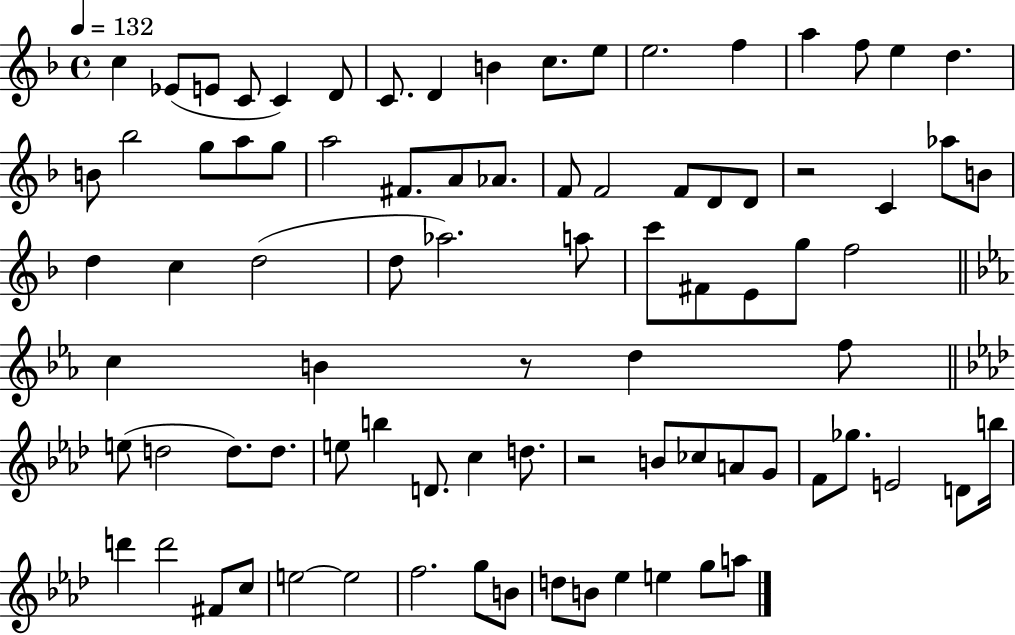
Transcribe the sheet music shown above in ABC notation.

X:1
T:
M:C
L:1/8
Q:1/4=132
K:F
c2 (_E =E C C2) D | C3/2 D2 =B2 c3/2 e | e6 f2 | a2 f e2 d3 |
=B _b4 g a g | a4 ^F3/2 A _A3/2 | F F4 F D D | z4 C2 _a =B |
d2 c2 (d4 | d _a6) =a | c' ^F E g =f4 ||
K:Eb
c2 =B2 z d2 f ||
K:Ab
(=e =d4 =d3/2) =d3/2 | =e =b2 =D3/2 c2 =d3/2 | z4 =B _c =A G | F _g3/2 =E4 =D =b/2 |
=d'2 =d'4 ^F c | =e4- =e4 | f6 g =B | =d =B e2 =e2 g =a |]